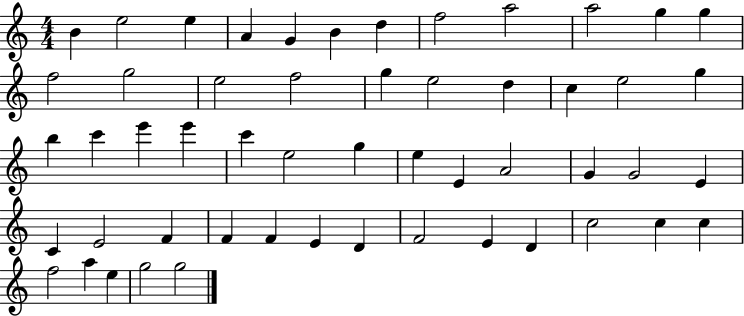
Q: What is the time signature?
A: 4/4